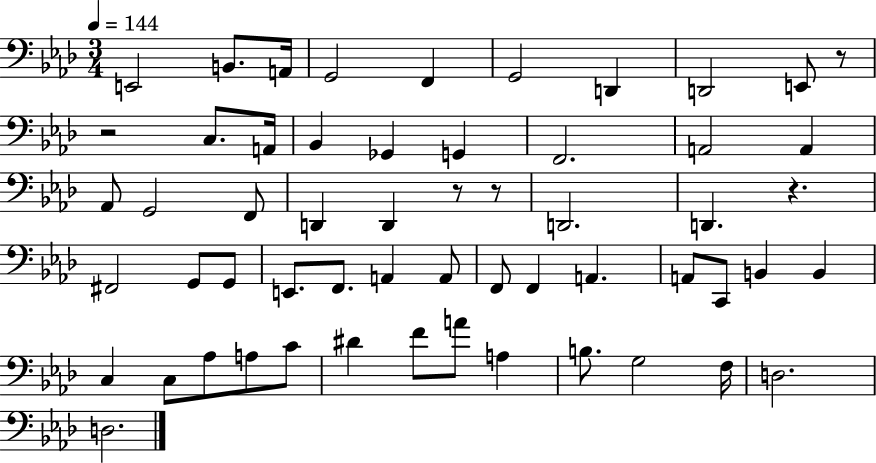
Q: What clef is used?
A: bass